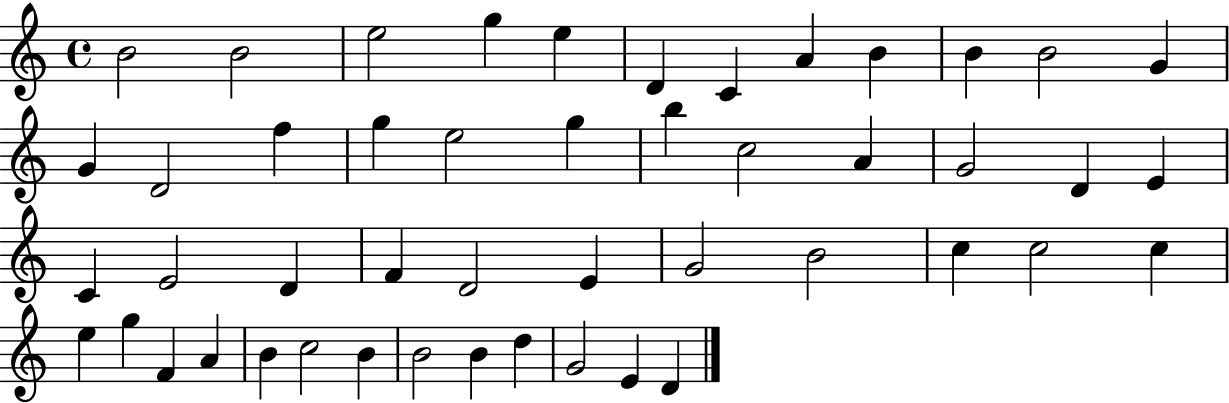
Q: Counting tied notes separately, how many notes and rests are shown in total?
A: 48